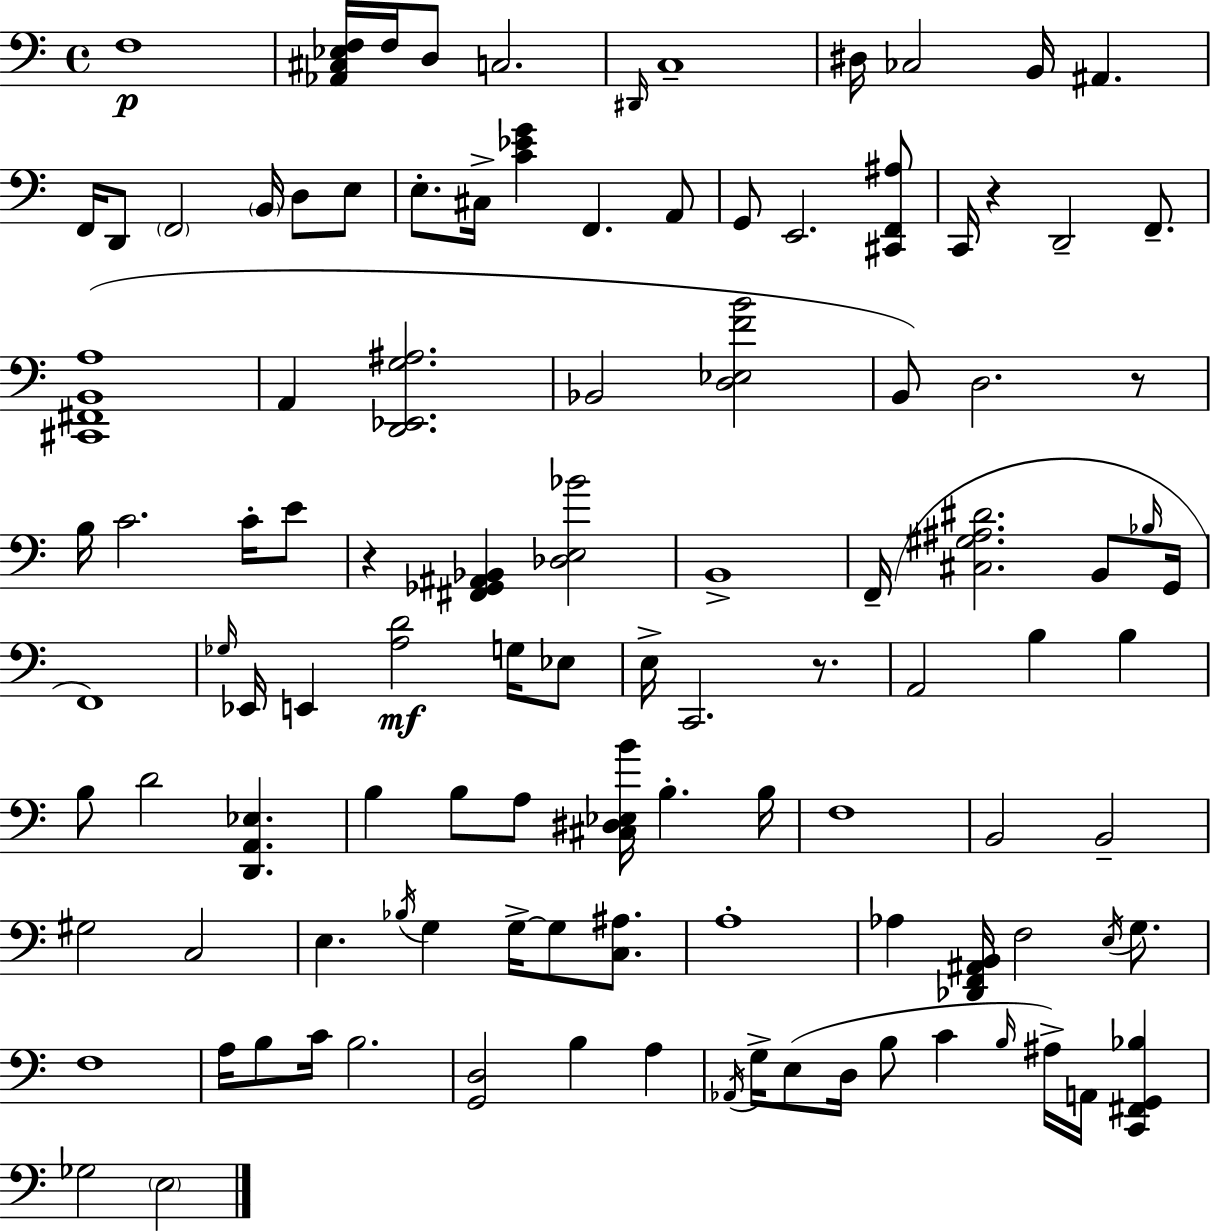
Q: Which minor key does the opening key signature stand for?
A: A minor